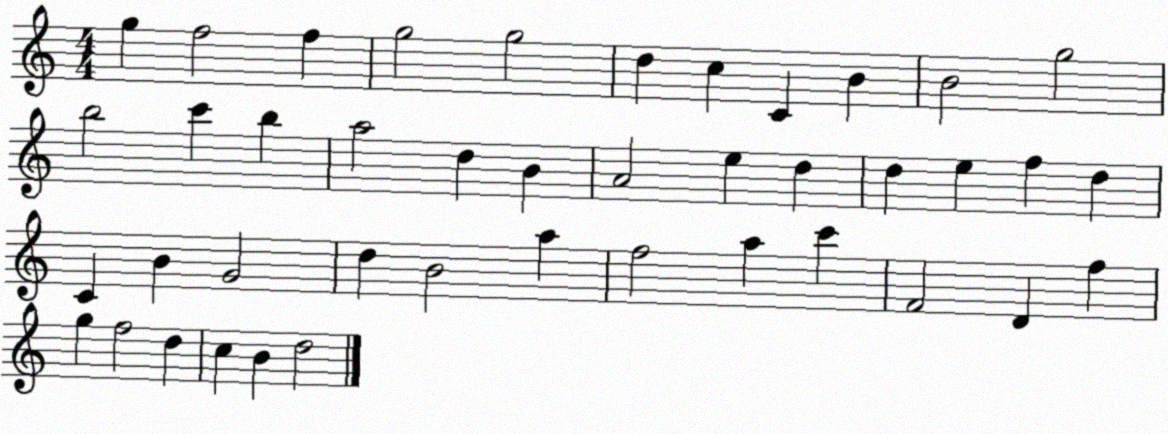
X:1
T:
M:4/4
L:1/8
K:C
g2 f4 f2 | g4 g4 | d2 c2 C2 B2 | B4 g4 |
b4 c'2 b2 | a4 d2 B2 | A4 e2 d2 | d2 e2 f2 d2 |
C2 B2 G4 | d2 B4 a2 | f4 a2 c'2 | F4 D2 f2 |
g2 f4 d2 | c2 B2 d4 |]